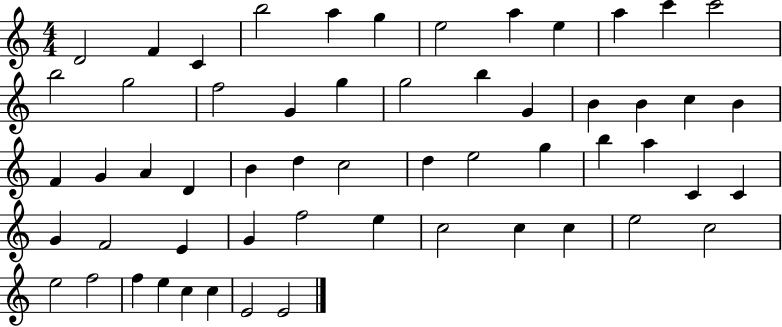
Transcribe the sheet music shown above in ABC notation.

X:1
T:
M:4/4
L:1/8
K:C
D4 F2 C2 | b4 a2 g2 | e4 a2 e2 | a2 c'2 c'4 |
b4 g4 | f4 G2 g2 | g4 b2 G2 | B2 B2 c2 B2 |
F2 G2 A2 D2 | B2 d2 c4 | d2 e4 g2 | b2 a2 C2 C2 |
G2 F4 E2 | G2 f4 e2 | c4 c2 c2 | e4 c4 |
e4 f4 | f2 e2 c2 c2 | E4 E4 |]